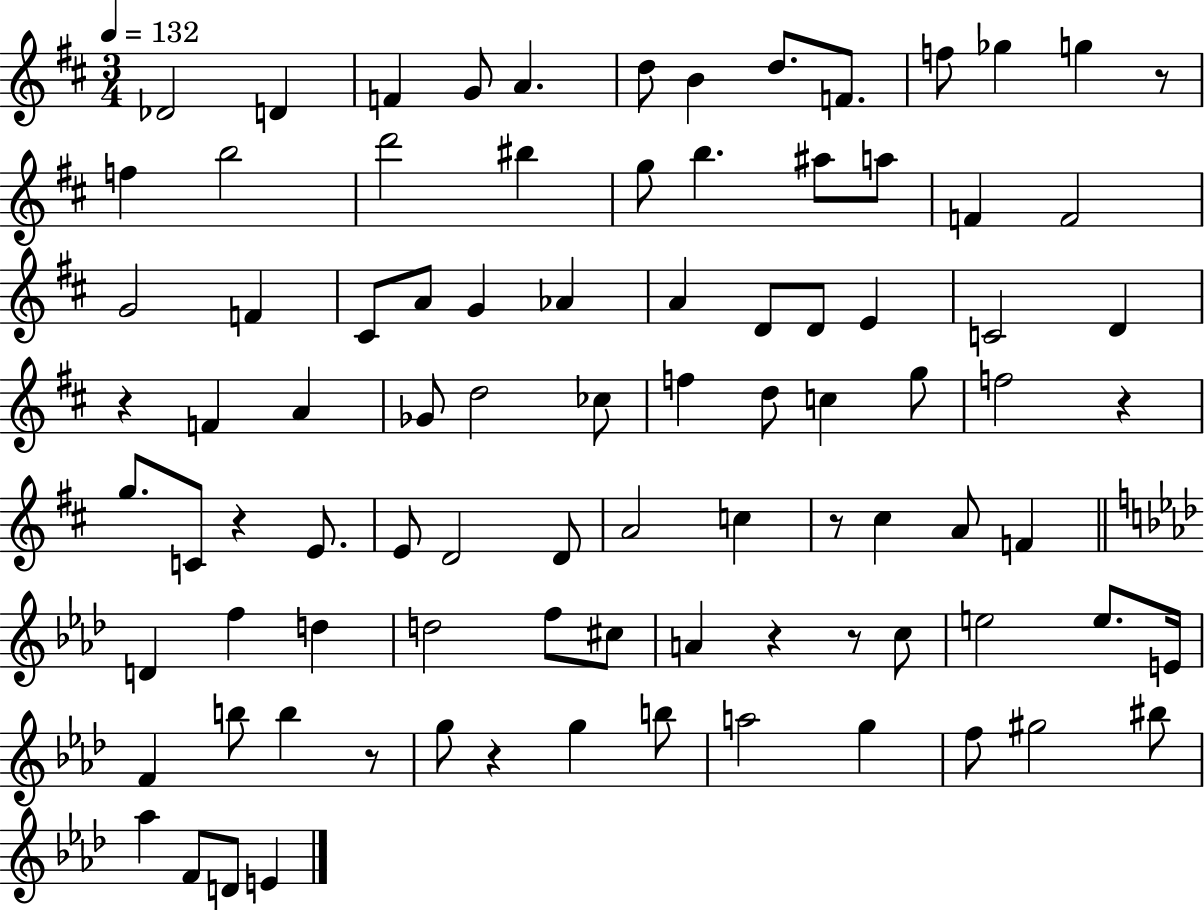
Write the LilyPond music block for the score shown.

{
  \clef treble
  \numericTimeSignature
  \time 3/4
  \key d \major
  \tempo 4 = 132
  des'2 d'4 | f'4 g'8 a'4. | d''8 b'4 d''8. f'8. | f''8 ges''4 g''4 r8 | \break f''4 b''2 | d'''2 bis''4 | g''8 b''4. ais''8 a''8 | f'4 f'2 | \break g'2 f'4 | cis'8 a'8 g'4 aes'4 | a'4 d'8 d'8 e'4 | c'2 d'4 | \break r4 f'4 a'4 | ges'8 d''2 ces''8 | f''4 d''8 c''4 g''8 | f''2 r4 | \break g''8. c'8 r4 e'8. | e'8 d'2 d'8 | a'2 c''4 | r8 cis''4 a'8 f'4 | \break \bar "||" \break \key aes \major d'4 f''4 d''4 | d''2 f''8 cis''8 | a'4 r4 r8 c''8 | e''2 e''8. e'16 | \break f'4 b''8 b''4 r8 | g''8 r4 g''4 b''8 | a''2 g''4 | f''8 gis''2 bis''8 | \break aes''4 f'8 d'8 e'4 | \bar "|."
}